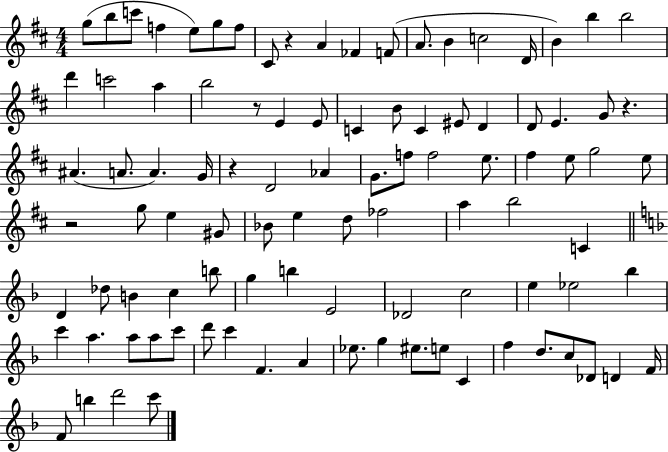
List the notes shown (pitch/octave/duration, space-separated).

G5/e B5/e C6/e F5/q E5/e G5/e F5/e C#4/e R/q A4/q Fb4/q F4/e A4/e. B4/q C5/h D4/s B4/q B5/q B5/h D6/q C6/h A5/q B5/h R/e E4/q E4/e C4/q B4/e C4/q E#4/e D4/q D4/e E4/q. G4/e R/q. A#4/q. A4/e. A4/q. G4/s R/q D4/h Ab4/q G4/e. F5/e F5/h E5/e. F#5/q E5/e G5/h E5/e R/h G5/e E5/q G#4/e Bb4/e E5/q D5/e Fb5/h A5/q B5/h C4/q D4/q Db5/e B4/q C5/q B5/e G5/q B5/q E4/h Db4/h C5/h E5/q Eb5/h Bb5/q C6/q A5/q. A5/e A5/e C6/e D6/e C6/q F4/q. A4/q Eb5/e. G5/q E#5/e. E5/e C4/q F5/q D5/e. C5/e Db4/e D4/q F4/s F4/e B5/q D6/h C6/e